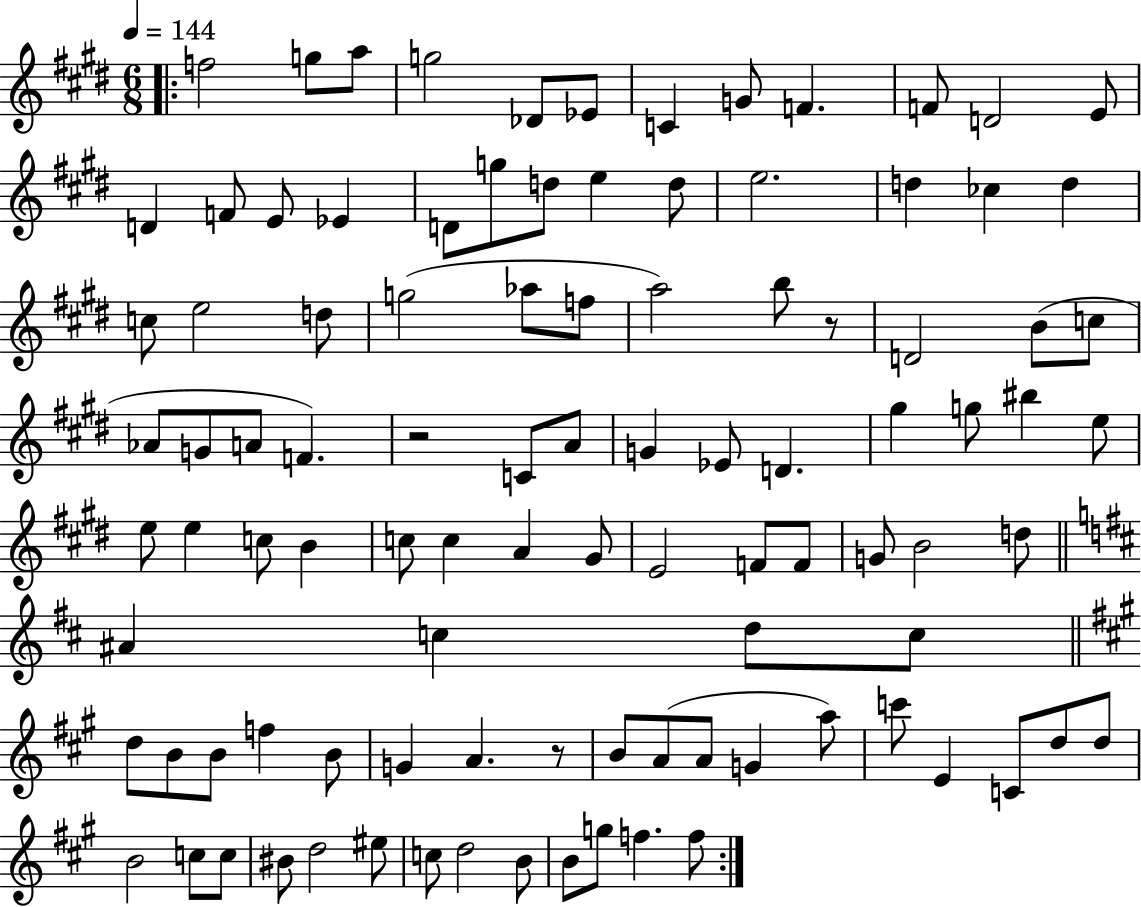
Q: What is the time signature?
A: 6/8